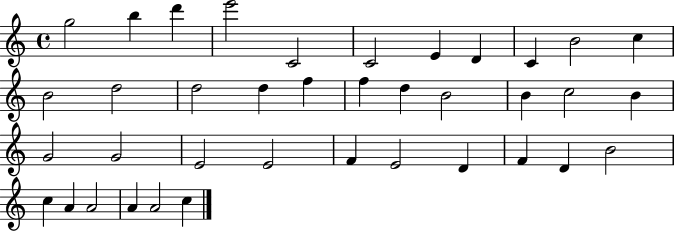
G5/h B5/q D6/q E6/h C4/h C4/h E4/q D4/q C4/q B4/h C5/q B4/h D5/h D5/h D5/q F5/q F5/q D5/q B4/h B4/q C5/h B4/q G4/h G4/h E4/h E4/h F4/q E4/h D4/q F4/q D4/q B4/h C5/q A4/q A4/h A4/q A4/h C5/q